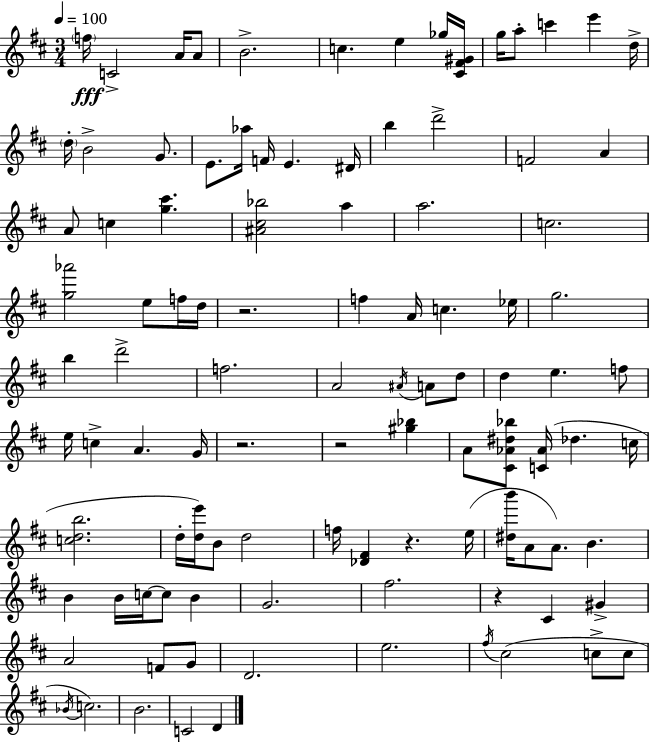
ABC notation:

X:1
T:
M:3/4
L:1/8
Q:1/4=100
K:D
!fff!=f/2 !accent!=C4 A/2 A | !accent!B6 | =c3 e2 _g/2 [^CF^G]/2 | g/2 .a =c'2 e'2 !accent!d/2 |
.d/2 !accent!B4 G3/2 | E3/2 _a/2 =F/2 E3 ^D/2 | b2 !accent!d'4 | =F4 A2 |
A =c2 [g^c']3 | [^Ac_b]4 =a2 | a6 | =c6 |
[g_a']4 e =f/2 d/2 | z6 | =f2 A/2 =c3 _e/2 | g6 |
b2 !accent!d'4 | =f6 | A4 {/^A/2} =A d | d2 e3 =f |
e/2 !accent!=c2 A3 G/2 | z6 | z4 [^g_b]2 | A [C_A^d_b] ([=C_A]/2 _d3 =c/2 |
[=cdb]6 | .d/2 [de']/2) B d4 | =f/2 [_D^F]2 z3 (e/2 | [^db']/2 A A3/2) B3 |
B2 B/2 =c/2- =c B2 | G6 | f6 | z2 C2 !accent!^G2 |
A4 =F G | D6 | e6 | {/f/2} (c4 !accent!=c =c |
{/_B/2} =c6) | B6 | =C4 D2 |]